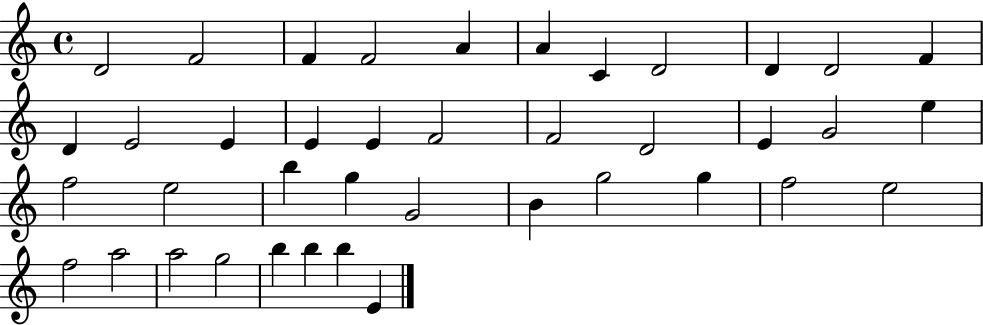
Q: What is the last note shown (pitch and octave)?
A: E4